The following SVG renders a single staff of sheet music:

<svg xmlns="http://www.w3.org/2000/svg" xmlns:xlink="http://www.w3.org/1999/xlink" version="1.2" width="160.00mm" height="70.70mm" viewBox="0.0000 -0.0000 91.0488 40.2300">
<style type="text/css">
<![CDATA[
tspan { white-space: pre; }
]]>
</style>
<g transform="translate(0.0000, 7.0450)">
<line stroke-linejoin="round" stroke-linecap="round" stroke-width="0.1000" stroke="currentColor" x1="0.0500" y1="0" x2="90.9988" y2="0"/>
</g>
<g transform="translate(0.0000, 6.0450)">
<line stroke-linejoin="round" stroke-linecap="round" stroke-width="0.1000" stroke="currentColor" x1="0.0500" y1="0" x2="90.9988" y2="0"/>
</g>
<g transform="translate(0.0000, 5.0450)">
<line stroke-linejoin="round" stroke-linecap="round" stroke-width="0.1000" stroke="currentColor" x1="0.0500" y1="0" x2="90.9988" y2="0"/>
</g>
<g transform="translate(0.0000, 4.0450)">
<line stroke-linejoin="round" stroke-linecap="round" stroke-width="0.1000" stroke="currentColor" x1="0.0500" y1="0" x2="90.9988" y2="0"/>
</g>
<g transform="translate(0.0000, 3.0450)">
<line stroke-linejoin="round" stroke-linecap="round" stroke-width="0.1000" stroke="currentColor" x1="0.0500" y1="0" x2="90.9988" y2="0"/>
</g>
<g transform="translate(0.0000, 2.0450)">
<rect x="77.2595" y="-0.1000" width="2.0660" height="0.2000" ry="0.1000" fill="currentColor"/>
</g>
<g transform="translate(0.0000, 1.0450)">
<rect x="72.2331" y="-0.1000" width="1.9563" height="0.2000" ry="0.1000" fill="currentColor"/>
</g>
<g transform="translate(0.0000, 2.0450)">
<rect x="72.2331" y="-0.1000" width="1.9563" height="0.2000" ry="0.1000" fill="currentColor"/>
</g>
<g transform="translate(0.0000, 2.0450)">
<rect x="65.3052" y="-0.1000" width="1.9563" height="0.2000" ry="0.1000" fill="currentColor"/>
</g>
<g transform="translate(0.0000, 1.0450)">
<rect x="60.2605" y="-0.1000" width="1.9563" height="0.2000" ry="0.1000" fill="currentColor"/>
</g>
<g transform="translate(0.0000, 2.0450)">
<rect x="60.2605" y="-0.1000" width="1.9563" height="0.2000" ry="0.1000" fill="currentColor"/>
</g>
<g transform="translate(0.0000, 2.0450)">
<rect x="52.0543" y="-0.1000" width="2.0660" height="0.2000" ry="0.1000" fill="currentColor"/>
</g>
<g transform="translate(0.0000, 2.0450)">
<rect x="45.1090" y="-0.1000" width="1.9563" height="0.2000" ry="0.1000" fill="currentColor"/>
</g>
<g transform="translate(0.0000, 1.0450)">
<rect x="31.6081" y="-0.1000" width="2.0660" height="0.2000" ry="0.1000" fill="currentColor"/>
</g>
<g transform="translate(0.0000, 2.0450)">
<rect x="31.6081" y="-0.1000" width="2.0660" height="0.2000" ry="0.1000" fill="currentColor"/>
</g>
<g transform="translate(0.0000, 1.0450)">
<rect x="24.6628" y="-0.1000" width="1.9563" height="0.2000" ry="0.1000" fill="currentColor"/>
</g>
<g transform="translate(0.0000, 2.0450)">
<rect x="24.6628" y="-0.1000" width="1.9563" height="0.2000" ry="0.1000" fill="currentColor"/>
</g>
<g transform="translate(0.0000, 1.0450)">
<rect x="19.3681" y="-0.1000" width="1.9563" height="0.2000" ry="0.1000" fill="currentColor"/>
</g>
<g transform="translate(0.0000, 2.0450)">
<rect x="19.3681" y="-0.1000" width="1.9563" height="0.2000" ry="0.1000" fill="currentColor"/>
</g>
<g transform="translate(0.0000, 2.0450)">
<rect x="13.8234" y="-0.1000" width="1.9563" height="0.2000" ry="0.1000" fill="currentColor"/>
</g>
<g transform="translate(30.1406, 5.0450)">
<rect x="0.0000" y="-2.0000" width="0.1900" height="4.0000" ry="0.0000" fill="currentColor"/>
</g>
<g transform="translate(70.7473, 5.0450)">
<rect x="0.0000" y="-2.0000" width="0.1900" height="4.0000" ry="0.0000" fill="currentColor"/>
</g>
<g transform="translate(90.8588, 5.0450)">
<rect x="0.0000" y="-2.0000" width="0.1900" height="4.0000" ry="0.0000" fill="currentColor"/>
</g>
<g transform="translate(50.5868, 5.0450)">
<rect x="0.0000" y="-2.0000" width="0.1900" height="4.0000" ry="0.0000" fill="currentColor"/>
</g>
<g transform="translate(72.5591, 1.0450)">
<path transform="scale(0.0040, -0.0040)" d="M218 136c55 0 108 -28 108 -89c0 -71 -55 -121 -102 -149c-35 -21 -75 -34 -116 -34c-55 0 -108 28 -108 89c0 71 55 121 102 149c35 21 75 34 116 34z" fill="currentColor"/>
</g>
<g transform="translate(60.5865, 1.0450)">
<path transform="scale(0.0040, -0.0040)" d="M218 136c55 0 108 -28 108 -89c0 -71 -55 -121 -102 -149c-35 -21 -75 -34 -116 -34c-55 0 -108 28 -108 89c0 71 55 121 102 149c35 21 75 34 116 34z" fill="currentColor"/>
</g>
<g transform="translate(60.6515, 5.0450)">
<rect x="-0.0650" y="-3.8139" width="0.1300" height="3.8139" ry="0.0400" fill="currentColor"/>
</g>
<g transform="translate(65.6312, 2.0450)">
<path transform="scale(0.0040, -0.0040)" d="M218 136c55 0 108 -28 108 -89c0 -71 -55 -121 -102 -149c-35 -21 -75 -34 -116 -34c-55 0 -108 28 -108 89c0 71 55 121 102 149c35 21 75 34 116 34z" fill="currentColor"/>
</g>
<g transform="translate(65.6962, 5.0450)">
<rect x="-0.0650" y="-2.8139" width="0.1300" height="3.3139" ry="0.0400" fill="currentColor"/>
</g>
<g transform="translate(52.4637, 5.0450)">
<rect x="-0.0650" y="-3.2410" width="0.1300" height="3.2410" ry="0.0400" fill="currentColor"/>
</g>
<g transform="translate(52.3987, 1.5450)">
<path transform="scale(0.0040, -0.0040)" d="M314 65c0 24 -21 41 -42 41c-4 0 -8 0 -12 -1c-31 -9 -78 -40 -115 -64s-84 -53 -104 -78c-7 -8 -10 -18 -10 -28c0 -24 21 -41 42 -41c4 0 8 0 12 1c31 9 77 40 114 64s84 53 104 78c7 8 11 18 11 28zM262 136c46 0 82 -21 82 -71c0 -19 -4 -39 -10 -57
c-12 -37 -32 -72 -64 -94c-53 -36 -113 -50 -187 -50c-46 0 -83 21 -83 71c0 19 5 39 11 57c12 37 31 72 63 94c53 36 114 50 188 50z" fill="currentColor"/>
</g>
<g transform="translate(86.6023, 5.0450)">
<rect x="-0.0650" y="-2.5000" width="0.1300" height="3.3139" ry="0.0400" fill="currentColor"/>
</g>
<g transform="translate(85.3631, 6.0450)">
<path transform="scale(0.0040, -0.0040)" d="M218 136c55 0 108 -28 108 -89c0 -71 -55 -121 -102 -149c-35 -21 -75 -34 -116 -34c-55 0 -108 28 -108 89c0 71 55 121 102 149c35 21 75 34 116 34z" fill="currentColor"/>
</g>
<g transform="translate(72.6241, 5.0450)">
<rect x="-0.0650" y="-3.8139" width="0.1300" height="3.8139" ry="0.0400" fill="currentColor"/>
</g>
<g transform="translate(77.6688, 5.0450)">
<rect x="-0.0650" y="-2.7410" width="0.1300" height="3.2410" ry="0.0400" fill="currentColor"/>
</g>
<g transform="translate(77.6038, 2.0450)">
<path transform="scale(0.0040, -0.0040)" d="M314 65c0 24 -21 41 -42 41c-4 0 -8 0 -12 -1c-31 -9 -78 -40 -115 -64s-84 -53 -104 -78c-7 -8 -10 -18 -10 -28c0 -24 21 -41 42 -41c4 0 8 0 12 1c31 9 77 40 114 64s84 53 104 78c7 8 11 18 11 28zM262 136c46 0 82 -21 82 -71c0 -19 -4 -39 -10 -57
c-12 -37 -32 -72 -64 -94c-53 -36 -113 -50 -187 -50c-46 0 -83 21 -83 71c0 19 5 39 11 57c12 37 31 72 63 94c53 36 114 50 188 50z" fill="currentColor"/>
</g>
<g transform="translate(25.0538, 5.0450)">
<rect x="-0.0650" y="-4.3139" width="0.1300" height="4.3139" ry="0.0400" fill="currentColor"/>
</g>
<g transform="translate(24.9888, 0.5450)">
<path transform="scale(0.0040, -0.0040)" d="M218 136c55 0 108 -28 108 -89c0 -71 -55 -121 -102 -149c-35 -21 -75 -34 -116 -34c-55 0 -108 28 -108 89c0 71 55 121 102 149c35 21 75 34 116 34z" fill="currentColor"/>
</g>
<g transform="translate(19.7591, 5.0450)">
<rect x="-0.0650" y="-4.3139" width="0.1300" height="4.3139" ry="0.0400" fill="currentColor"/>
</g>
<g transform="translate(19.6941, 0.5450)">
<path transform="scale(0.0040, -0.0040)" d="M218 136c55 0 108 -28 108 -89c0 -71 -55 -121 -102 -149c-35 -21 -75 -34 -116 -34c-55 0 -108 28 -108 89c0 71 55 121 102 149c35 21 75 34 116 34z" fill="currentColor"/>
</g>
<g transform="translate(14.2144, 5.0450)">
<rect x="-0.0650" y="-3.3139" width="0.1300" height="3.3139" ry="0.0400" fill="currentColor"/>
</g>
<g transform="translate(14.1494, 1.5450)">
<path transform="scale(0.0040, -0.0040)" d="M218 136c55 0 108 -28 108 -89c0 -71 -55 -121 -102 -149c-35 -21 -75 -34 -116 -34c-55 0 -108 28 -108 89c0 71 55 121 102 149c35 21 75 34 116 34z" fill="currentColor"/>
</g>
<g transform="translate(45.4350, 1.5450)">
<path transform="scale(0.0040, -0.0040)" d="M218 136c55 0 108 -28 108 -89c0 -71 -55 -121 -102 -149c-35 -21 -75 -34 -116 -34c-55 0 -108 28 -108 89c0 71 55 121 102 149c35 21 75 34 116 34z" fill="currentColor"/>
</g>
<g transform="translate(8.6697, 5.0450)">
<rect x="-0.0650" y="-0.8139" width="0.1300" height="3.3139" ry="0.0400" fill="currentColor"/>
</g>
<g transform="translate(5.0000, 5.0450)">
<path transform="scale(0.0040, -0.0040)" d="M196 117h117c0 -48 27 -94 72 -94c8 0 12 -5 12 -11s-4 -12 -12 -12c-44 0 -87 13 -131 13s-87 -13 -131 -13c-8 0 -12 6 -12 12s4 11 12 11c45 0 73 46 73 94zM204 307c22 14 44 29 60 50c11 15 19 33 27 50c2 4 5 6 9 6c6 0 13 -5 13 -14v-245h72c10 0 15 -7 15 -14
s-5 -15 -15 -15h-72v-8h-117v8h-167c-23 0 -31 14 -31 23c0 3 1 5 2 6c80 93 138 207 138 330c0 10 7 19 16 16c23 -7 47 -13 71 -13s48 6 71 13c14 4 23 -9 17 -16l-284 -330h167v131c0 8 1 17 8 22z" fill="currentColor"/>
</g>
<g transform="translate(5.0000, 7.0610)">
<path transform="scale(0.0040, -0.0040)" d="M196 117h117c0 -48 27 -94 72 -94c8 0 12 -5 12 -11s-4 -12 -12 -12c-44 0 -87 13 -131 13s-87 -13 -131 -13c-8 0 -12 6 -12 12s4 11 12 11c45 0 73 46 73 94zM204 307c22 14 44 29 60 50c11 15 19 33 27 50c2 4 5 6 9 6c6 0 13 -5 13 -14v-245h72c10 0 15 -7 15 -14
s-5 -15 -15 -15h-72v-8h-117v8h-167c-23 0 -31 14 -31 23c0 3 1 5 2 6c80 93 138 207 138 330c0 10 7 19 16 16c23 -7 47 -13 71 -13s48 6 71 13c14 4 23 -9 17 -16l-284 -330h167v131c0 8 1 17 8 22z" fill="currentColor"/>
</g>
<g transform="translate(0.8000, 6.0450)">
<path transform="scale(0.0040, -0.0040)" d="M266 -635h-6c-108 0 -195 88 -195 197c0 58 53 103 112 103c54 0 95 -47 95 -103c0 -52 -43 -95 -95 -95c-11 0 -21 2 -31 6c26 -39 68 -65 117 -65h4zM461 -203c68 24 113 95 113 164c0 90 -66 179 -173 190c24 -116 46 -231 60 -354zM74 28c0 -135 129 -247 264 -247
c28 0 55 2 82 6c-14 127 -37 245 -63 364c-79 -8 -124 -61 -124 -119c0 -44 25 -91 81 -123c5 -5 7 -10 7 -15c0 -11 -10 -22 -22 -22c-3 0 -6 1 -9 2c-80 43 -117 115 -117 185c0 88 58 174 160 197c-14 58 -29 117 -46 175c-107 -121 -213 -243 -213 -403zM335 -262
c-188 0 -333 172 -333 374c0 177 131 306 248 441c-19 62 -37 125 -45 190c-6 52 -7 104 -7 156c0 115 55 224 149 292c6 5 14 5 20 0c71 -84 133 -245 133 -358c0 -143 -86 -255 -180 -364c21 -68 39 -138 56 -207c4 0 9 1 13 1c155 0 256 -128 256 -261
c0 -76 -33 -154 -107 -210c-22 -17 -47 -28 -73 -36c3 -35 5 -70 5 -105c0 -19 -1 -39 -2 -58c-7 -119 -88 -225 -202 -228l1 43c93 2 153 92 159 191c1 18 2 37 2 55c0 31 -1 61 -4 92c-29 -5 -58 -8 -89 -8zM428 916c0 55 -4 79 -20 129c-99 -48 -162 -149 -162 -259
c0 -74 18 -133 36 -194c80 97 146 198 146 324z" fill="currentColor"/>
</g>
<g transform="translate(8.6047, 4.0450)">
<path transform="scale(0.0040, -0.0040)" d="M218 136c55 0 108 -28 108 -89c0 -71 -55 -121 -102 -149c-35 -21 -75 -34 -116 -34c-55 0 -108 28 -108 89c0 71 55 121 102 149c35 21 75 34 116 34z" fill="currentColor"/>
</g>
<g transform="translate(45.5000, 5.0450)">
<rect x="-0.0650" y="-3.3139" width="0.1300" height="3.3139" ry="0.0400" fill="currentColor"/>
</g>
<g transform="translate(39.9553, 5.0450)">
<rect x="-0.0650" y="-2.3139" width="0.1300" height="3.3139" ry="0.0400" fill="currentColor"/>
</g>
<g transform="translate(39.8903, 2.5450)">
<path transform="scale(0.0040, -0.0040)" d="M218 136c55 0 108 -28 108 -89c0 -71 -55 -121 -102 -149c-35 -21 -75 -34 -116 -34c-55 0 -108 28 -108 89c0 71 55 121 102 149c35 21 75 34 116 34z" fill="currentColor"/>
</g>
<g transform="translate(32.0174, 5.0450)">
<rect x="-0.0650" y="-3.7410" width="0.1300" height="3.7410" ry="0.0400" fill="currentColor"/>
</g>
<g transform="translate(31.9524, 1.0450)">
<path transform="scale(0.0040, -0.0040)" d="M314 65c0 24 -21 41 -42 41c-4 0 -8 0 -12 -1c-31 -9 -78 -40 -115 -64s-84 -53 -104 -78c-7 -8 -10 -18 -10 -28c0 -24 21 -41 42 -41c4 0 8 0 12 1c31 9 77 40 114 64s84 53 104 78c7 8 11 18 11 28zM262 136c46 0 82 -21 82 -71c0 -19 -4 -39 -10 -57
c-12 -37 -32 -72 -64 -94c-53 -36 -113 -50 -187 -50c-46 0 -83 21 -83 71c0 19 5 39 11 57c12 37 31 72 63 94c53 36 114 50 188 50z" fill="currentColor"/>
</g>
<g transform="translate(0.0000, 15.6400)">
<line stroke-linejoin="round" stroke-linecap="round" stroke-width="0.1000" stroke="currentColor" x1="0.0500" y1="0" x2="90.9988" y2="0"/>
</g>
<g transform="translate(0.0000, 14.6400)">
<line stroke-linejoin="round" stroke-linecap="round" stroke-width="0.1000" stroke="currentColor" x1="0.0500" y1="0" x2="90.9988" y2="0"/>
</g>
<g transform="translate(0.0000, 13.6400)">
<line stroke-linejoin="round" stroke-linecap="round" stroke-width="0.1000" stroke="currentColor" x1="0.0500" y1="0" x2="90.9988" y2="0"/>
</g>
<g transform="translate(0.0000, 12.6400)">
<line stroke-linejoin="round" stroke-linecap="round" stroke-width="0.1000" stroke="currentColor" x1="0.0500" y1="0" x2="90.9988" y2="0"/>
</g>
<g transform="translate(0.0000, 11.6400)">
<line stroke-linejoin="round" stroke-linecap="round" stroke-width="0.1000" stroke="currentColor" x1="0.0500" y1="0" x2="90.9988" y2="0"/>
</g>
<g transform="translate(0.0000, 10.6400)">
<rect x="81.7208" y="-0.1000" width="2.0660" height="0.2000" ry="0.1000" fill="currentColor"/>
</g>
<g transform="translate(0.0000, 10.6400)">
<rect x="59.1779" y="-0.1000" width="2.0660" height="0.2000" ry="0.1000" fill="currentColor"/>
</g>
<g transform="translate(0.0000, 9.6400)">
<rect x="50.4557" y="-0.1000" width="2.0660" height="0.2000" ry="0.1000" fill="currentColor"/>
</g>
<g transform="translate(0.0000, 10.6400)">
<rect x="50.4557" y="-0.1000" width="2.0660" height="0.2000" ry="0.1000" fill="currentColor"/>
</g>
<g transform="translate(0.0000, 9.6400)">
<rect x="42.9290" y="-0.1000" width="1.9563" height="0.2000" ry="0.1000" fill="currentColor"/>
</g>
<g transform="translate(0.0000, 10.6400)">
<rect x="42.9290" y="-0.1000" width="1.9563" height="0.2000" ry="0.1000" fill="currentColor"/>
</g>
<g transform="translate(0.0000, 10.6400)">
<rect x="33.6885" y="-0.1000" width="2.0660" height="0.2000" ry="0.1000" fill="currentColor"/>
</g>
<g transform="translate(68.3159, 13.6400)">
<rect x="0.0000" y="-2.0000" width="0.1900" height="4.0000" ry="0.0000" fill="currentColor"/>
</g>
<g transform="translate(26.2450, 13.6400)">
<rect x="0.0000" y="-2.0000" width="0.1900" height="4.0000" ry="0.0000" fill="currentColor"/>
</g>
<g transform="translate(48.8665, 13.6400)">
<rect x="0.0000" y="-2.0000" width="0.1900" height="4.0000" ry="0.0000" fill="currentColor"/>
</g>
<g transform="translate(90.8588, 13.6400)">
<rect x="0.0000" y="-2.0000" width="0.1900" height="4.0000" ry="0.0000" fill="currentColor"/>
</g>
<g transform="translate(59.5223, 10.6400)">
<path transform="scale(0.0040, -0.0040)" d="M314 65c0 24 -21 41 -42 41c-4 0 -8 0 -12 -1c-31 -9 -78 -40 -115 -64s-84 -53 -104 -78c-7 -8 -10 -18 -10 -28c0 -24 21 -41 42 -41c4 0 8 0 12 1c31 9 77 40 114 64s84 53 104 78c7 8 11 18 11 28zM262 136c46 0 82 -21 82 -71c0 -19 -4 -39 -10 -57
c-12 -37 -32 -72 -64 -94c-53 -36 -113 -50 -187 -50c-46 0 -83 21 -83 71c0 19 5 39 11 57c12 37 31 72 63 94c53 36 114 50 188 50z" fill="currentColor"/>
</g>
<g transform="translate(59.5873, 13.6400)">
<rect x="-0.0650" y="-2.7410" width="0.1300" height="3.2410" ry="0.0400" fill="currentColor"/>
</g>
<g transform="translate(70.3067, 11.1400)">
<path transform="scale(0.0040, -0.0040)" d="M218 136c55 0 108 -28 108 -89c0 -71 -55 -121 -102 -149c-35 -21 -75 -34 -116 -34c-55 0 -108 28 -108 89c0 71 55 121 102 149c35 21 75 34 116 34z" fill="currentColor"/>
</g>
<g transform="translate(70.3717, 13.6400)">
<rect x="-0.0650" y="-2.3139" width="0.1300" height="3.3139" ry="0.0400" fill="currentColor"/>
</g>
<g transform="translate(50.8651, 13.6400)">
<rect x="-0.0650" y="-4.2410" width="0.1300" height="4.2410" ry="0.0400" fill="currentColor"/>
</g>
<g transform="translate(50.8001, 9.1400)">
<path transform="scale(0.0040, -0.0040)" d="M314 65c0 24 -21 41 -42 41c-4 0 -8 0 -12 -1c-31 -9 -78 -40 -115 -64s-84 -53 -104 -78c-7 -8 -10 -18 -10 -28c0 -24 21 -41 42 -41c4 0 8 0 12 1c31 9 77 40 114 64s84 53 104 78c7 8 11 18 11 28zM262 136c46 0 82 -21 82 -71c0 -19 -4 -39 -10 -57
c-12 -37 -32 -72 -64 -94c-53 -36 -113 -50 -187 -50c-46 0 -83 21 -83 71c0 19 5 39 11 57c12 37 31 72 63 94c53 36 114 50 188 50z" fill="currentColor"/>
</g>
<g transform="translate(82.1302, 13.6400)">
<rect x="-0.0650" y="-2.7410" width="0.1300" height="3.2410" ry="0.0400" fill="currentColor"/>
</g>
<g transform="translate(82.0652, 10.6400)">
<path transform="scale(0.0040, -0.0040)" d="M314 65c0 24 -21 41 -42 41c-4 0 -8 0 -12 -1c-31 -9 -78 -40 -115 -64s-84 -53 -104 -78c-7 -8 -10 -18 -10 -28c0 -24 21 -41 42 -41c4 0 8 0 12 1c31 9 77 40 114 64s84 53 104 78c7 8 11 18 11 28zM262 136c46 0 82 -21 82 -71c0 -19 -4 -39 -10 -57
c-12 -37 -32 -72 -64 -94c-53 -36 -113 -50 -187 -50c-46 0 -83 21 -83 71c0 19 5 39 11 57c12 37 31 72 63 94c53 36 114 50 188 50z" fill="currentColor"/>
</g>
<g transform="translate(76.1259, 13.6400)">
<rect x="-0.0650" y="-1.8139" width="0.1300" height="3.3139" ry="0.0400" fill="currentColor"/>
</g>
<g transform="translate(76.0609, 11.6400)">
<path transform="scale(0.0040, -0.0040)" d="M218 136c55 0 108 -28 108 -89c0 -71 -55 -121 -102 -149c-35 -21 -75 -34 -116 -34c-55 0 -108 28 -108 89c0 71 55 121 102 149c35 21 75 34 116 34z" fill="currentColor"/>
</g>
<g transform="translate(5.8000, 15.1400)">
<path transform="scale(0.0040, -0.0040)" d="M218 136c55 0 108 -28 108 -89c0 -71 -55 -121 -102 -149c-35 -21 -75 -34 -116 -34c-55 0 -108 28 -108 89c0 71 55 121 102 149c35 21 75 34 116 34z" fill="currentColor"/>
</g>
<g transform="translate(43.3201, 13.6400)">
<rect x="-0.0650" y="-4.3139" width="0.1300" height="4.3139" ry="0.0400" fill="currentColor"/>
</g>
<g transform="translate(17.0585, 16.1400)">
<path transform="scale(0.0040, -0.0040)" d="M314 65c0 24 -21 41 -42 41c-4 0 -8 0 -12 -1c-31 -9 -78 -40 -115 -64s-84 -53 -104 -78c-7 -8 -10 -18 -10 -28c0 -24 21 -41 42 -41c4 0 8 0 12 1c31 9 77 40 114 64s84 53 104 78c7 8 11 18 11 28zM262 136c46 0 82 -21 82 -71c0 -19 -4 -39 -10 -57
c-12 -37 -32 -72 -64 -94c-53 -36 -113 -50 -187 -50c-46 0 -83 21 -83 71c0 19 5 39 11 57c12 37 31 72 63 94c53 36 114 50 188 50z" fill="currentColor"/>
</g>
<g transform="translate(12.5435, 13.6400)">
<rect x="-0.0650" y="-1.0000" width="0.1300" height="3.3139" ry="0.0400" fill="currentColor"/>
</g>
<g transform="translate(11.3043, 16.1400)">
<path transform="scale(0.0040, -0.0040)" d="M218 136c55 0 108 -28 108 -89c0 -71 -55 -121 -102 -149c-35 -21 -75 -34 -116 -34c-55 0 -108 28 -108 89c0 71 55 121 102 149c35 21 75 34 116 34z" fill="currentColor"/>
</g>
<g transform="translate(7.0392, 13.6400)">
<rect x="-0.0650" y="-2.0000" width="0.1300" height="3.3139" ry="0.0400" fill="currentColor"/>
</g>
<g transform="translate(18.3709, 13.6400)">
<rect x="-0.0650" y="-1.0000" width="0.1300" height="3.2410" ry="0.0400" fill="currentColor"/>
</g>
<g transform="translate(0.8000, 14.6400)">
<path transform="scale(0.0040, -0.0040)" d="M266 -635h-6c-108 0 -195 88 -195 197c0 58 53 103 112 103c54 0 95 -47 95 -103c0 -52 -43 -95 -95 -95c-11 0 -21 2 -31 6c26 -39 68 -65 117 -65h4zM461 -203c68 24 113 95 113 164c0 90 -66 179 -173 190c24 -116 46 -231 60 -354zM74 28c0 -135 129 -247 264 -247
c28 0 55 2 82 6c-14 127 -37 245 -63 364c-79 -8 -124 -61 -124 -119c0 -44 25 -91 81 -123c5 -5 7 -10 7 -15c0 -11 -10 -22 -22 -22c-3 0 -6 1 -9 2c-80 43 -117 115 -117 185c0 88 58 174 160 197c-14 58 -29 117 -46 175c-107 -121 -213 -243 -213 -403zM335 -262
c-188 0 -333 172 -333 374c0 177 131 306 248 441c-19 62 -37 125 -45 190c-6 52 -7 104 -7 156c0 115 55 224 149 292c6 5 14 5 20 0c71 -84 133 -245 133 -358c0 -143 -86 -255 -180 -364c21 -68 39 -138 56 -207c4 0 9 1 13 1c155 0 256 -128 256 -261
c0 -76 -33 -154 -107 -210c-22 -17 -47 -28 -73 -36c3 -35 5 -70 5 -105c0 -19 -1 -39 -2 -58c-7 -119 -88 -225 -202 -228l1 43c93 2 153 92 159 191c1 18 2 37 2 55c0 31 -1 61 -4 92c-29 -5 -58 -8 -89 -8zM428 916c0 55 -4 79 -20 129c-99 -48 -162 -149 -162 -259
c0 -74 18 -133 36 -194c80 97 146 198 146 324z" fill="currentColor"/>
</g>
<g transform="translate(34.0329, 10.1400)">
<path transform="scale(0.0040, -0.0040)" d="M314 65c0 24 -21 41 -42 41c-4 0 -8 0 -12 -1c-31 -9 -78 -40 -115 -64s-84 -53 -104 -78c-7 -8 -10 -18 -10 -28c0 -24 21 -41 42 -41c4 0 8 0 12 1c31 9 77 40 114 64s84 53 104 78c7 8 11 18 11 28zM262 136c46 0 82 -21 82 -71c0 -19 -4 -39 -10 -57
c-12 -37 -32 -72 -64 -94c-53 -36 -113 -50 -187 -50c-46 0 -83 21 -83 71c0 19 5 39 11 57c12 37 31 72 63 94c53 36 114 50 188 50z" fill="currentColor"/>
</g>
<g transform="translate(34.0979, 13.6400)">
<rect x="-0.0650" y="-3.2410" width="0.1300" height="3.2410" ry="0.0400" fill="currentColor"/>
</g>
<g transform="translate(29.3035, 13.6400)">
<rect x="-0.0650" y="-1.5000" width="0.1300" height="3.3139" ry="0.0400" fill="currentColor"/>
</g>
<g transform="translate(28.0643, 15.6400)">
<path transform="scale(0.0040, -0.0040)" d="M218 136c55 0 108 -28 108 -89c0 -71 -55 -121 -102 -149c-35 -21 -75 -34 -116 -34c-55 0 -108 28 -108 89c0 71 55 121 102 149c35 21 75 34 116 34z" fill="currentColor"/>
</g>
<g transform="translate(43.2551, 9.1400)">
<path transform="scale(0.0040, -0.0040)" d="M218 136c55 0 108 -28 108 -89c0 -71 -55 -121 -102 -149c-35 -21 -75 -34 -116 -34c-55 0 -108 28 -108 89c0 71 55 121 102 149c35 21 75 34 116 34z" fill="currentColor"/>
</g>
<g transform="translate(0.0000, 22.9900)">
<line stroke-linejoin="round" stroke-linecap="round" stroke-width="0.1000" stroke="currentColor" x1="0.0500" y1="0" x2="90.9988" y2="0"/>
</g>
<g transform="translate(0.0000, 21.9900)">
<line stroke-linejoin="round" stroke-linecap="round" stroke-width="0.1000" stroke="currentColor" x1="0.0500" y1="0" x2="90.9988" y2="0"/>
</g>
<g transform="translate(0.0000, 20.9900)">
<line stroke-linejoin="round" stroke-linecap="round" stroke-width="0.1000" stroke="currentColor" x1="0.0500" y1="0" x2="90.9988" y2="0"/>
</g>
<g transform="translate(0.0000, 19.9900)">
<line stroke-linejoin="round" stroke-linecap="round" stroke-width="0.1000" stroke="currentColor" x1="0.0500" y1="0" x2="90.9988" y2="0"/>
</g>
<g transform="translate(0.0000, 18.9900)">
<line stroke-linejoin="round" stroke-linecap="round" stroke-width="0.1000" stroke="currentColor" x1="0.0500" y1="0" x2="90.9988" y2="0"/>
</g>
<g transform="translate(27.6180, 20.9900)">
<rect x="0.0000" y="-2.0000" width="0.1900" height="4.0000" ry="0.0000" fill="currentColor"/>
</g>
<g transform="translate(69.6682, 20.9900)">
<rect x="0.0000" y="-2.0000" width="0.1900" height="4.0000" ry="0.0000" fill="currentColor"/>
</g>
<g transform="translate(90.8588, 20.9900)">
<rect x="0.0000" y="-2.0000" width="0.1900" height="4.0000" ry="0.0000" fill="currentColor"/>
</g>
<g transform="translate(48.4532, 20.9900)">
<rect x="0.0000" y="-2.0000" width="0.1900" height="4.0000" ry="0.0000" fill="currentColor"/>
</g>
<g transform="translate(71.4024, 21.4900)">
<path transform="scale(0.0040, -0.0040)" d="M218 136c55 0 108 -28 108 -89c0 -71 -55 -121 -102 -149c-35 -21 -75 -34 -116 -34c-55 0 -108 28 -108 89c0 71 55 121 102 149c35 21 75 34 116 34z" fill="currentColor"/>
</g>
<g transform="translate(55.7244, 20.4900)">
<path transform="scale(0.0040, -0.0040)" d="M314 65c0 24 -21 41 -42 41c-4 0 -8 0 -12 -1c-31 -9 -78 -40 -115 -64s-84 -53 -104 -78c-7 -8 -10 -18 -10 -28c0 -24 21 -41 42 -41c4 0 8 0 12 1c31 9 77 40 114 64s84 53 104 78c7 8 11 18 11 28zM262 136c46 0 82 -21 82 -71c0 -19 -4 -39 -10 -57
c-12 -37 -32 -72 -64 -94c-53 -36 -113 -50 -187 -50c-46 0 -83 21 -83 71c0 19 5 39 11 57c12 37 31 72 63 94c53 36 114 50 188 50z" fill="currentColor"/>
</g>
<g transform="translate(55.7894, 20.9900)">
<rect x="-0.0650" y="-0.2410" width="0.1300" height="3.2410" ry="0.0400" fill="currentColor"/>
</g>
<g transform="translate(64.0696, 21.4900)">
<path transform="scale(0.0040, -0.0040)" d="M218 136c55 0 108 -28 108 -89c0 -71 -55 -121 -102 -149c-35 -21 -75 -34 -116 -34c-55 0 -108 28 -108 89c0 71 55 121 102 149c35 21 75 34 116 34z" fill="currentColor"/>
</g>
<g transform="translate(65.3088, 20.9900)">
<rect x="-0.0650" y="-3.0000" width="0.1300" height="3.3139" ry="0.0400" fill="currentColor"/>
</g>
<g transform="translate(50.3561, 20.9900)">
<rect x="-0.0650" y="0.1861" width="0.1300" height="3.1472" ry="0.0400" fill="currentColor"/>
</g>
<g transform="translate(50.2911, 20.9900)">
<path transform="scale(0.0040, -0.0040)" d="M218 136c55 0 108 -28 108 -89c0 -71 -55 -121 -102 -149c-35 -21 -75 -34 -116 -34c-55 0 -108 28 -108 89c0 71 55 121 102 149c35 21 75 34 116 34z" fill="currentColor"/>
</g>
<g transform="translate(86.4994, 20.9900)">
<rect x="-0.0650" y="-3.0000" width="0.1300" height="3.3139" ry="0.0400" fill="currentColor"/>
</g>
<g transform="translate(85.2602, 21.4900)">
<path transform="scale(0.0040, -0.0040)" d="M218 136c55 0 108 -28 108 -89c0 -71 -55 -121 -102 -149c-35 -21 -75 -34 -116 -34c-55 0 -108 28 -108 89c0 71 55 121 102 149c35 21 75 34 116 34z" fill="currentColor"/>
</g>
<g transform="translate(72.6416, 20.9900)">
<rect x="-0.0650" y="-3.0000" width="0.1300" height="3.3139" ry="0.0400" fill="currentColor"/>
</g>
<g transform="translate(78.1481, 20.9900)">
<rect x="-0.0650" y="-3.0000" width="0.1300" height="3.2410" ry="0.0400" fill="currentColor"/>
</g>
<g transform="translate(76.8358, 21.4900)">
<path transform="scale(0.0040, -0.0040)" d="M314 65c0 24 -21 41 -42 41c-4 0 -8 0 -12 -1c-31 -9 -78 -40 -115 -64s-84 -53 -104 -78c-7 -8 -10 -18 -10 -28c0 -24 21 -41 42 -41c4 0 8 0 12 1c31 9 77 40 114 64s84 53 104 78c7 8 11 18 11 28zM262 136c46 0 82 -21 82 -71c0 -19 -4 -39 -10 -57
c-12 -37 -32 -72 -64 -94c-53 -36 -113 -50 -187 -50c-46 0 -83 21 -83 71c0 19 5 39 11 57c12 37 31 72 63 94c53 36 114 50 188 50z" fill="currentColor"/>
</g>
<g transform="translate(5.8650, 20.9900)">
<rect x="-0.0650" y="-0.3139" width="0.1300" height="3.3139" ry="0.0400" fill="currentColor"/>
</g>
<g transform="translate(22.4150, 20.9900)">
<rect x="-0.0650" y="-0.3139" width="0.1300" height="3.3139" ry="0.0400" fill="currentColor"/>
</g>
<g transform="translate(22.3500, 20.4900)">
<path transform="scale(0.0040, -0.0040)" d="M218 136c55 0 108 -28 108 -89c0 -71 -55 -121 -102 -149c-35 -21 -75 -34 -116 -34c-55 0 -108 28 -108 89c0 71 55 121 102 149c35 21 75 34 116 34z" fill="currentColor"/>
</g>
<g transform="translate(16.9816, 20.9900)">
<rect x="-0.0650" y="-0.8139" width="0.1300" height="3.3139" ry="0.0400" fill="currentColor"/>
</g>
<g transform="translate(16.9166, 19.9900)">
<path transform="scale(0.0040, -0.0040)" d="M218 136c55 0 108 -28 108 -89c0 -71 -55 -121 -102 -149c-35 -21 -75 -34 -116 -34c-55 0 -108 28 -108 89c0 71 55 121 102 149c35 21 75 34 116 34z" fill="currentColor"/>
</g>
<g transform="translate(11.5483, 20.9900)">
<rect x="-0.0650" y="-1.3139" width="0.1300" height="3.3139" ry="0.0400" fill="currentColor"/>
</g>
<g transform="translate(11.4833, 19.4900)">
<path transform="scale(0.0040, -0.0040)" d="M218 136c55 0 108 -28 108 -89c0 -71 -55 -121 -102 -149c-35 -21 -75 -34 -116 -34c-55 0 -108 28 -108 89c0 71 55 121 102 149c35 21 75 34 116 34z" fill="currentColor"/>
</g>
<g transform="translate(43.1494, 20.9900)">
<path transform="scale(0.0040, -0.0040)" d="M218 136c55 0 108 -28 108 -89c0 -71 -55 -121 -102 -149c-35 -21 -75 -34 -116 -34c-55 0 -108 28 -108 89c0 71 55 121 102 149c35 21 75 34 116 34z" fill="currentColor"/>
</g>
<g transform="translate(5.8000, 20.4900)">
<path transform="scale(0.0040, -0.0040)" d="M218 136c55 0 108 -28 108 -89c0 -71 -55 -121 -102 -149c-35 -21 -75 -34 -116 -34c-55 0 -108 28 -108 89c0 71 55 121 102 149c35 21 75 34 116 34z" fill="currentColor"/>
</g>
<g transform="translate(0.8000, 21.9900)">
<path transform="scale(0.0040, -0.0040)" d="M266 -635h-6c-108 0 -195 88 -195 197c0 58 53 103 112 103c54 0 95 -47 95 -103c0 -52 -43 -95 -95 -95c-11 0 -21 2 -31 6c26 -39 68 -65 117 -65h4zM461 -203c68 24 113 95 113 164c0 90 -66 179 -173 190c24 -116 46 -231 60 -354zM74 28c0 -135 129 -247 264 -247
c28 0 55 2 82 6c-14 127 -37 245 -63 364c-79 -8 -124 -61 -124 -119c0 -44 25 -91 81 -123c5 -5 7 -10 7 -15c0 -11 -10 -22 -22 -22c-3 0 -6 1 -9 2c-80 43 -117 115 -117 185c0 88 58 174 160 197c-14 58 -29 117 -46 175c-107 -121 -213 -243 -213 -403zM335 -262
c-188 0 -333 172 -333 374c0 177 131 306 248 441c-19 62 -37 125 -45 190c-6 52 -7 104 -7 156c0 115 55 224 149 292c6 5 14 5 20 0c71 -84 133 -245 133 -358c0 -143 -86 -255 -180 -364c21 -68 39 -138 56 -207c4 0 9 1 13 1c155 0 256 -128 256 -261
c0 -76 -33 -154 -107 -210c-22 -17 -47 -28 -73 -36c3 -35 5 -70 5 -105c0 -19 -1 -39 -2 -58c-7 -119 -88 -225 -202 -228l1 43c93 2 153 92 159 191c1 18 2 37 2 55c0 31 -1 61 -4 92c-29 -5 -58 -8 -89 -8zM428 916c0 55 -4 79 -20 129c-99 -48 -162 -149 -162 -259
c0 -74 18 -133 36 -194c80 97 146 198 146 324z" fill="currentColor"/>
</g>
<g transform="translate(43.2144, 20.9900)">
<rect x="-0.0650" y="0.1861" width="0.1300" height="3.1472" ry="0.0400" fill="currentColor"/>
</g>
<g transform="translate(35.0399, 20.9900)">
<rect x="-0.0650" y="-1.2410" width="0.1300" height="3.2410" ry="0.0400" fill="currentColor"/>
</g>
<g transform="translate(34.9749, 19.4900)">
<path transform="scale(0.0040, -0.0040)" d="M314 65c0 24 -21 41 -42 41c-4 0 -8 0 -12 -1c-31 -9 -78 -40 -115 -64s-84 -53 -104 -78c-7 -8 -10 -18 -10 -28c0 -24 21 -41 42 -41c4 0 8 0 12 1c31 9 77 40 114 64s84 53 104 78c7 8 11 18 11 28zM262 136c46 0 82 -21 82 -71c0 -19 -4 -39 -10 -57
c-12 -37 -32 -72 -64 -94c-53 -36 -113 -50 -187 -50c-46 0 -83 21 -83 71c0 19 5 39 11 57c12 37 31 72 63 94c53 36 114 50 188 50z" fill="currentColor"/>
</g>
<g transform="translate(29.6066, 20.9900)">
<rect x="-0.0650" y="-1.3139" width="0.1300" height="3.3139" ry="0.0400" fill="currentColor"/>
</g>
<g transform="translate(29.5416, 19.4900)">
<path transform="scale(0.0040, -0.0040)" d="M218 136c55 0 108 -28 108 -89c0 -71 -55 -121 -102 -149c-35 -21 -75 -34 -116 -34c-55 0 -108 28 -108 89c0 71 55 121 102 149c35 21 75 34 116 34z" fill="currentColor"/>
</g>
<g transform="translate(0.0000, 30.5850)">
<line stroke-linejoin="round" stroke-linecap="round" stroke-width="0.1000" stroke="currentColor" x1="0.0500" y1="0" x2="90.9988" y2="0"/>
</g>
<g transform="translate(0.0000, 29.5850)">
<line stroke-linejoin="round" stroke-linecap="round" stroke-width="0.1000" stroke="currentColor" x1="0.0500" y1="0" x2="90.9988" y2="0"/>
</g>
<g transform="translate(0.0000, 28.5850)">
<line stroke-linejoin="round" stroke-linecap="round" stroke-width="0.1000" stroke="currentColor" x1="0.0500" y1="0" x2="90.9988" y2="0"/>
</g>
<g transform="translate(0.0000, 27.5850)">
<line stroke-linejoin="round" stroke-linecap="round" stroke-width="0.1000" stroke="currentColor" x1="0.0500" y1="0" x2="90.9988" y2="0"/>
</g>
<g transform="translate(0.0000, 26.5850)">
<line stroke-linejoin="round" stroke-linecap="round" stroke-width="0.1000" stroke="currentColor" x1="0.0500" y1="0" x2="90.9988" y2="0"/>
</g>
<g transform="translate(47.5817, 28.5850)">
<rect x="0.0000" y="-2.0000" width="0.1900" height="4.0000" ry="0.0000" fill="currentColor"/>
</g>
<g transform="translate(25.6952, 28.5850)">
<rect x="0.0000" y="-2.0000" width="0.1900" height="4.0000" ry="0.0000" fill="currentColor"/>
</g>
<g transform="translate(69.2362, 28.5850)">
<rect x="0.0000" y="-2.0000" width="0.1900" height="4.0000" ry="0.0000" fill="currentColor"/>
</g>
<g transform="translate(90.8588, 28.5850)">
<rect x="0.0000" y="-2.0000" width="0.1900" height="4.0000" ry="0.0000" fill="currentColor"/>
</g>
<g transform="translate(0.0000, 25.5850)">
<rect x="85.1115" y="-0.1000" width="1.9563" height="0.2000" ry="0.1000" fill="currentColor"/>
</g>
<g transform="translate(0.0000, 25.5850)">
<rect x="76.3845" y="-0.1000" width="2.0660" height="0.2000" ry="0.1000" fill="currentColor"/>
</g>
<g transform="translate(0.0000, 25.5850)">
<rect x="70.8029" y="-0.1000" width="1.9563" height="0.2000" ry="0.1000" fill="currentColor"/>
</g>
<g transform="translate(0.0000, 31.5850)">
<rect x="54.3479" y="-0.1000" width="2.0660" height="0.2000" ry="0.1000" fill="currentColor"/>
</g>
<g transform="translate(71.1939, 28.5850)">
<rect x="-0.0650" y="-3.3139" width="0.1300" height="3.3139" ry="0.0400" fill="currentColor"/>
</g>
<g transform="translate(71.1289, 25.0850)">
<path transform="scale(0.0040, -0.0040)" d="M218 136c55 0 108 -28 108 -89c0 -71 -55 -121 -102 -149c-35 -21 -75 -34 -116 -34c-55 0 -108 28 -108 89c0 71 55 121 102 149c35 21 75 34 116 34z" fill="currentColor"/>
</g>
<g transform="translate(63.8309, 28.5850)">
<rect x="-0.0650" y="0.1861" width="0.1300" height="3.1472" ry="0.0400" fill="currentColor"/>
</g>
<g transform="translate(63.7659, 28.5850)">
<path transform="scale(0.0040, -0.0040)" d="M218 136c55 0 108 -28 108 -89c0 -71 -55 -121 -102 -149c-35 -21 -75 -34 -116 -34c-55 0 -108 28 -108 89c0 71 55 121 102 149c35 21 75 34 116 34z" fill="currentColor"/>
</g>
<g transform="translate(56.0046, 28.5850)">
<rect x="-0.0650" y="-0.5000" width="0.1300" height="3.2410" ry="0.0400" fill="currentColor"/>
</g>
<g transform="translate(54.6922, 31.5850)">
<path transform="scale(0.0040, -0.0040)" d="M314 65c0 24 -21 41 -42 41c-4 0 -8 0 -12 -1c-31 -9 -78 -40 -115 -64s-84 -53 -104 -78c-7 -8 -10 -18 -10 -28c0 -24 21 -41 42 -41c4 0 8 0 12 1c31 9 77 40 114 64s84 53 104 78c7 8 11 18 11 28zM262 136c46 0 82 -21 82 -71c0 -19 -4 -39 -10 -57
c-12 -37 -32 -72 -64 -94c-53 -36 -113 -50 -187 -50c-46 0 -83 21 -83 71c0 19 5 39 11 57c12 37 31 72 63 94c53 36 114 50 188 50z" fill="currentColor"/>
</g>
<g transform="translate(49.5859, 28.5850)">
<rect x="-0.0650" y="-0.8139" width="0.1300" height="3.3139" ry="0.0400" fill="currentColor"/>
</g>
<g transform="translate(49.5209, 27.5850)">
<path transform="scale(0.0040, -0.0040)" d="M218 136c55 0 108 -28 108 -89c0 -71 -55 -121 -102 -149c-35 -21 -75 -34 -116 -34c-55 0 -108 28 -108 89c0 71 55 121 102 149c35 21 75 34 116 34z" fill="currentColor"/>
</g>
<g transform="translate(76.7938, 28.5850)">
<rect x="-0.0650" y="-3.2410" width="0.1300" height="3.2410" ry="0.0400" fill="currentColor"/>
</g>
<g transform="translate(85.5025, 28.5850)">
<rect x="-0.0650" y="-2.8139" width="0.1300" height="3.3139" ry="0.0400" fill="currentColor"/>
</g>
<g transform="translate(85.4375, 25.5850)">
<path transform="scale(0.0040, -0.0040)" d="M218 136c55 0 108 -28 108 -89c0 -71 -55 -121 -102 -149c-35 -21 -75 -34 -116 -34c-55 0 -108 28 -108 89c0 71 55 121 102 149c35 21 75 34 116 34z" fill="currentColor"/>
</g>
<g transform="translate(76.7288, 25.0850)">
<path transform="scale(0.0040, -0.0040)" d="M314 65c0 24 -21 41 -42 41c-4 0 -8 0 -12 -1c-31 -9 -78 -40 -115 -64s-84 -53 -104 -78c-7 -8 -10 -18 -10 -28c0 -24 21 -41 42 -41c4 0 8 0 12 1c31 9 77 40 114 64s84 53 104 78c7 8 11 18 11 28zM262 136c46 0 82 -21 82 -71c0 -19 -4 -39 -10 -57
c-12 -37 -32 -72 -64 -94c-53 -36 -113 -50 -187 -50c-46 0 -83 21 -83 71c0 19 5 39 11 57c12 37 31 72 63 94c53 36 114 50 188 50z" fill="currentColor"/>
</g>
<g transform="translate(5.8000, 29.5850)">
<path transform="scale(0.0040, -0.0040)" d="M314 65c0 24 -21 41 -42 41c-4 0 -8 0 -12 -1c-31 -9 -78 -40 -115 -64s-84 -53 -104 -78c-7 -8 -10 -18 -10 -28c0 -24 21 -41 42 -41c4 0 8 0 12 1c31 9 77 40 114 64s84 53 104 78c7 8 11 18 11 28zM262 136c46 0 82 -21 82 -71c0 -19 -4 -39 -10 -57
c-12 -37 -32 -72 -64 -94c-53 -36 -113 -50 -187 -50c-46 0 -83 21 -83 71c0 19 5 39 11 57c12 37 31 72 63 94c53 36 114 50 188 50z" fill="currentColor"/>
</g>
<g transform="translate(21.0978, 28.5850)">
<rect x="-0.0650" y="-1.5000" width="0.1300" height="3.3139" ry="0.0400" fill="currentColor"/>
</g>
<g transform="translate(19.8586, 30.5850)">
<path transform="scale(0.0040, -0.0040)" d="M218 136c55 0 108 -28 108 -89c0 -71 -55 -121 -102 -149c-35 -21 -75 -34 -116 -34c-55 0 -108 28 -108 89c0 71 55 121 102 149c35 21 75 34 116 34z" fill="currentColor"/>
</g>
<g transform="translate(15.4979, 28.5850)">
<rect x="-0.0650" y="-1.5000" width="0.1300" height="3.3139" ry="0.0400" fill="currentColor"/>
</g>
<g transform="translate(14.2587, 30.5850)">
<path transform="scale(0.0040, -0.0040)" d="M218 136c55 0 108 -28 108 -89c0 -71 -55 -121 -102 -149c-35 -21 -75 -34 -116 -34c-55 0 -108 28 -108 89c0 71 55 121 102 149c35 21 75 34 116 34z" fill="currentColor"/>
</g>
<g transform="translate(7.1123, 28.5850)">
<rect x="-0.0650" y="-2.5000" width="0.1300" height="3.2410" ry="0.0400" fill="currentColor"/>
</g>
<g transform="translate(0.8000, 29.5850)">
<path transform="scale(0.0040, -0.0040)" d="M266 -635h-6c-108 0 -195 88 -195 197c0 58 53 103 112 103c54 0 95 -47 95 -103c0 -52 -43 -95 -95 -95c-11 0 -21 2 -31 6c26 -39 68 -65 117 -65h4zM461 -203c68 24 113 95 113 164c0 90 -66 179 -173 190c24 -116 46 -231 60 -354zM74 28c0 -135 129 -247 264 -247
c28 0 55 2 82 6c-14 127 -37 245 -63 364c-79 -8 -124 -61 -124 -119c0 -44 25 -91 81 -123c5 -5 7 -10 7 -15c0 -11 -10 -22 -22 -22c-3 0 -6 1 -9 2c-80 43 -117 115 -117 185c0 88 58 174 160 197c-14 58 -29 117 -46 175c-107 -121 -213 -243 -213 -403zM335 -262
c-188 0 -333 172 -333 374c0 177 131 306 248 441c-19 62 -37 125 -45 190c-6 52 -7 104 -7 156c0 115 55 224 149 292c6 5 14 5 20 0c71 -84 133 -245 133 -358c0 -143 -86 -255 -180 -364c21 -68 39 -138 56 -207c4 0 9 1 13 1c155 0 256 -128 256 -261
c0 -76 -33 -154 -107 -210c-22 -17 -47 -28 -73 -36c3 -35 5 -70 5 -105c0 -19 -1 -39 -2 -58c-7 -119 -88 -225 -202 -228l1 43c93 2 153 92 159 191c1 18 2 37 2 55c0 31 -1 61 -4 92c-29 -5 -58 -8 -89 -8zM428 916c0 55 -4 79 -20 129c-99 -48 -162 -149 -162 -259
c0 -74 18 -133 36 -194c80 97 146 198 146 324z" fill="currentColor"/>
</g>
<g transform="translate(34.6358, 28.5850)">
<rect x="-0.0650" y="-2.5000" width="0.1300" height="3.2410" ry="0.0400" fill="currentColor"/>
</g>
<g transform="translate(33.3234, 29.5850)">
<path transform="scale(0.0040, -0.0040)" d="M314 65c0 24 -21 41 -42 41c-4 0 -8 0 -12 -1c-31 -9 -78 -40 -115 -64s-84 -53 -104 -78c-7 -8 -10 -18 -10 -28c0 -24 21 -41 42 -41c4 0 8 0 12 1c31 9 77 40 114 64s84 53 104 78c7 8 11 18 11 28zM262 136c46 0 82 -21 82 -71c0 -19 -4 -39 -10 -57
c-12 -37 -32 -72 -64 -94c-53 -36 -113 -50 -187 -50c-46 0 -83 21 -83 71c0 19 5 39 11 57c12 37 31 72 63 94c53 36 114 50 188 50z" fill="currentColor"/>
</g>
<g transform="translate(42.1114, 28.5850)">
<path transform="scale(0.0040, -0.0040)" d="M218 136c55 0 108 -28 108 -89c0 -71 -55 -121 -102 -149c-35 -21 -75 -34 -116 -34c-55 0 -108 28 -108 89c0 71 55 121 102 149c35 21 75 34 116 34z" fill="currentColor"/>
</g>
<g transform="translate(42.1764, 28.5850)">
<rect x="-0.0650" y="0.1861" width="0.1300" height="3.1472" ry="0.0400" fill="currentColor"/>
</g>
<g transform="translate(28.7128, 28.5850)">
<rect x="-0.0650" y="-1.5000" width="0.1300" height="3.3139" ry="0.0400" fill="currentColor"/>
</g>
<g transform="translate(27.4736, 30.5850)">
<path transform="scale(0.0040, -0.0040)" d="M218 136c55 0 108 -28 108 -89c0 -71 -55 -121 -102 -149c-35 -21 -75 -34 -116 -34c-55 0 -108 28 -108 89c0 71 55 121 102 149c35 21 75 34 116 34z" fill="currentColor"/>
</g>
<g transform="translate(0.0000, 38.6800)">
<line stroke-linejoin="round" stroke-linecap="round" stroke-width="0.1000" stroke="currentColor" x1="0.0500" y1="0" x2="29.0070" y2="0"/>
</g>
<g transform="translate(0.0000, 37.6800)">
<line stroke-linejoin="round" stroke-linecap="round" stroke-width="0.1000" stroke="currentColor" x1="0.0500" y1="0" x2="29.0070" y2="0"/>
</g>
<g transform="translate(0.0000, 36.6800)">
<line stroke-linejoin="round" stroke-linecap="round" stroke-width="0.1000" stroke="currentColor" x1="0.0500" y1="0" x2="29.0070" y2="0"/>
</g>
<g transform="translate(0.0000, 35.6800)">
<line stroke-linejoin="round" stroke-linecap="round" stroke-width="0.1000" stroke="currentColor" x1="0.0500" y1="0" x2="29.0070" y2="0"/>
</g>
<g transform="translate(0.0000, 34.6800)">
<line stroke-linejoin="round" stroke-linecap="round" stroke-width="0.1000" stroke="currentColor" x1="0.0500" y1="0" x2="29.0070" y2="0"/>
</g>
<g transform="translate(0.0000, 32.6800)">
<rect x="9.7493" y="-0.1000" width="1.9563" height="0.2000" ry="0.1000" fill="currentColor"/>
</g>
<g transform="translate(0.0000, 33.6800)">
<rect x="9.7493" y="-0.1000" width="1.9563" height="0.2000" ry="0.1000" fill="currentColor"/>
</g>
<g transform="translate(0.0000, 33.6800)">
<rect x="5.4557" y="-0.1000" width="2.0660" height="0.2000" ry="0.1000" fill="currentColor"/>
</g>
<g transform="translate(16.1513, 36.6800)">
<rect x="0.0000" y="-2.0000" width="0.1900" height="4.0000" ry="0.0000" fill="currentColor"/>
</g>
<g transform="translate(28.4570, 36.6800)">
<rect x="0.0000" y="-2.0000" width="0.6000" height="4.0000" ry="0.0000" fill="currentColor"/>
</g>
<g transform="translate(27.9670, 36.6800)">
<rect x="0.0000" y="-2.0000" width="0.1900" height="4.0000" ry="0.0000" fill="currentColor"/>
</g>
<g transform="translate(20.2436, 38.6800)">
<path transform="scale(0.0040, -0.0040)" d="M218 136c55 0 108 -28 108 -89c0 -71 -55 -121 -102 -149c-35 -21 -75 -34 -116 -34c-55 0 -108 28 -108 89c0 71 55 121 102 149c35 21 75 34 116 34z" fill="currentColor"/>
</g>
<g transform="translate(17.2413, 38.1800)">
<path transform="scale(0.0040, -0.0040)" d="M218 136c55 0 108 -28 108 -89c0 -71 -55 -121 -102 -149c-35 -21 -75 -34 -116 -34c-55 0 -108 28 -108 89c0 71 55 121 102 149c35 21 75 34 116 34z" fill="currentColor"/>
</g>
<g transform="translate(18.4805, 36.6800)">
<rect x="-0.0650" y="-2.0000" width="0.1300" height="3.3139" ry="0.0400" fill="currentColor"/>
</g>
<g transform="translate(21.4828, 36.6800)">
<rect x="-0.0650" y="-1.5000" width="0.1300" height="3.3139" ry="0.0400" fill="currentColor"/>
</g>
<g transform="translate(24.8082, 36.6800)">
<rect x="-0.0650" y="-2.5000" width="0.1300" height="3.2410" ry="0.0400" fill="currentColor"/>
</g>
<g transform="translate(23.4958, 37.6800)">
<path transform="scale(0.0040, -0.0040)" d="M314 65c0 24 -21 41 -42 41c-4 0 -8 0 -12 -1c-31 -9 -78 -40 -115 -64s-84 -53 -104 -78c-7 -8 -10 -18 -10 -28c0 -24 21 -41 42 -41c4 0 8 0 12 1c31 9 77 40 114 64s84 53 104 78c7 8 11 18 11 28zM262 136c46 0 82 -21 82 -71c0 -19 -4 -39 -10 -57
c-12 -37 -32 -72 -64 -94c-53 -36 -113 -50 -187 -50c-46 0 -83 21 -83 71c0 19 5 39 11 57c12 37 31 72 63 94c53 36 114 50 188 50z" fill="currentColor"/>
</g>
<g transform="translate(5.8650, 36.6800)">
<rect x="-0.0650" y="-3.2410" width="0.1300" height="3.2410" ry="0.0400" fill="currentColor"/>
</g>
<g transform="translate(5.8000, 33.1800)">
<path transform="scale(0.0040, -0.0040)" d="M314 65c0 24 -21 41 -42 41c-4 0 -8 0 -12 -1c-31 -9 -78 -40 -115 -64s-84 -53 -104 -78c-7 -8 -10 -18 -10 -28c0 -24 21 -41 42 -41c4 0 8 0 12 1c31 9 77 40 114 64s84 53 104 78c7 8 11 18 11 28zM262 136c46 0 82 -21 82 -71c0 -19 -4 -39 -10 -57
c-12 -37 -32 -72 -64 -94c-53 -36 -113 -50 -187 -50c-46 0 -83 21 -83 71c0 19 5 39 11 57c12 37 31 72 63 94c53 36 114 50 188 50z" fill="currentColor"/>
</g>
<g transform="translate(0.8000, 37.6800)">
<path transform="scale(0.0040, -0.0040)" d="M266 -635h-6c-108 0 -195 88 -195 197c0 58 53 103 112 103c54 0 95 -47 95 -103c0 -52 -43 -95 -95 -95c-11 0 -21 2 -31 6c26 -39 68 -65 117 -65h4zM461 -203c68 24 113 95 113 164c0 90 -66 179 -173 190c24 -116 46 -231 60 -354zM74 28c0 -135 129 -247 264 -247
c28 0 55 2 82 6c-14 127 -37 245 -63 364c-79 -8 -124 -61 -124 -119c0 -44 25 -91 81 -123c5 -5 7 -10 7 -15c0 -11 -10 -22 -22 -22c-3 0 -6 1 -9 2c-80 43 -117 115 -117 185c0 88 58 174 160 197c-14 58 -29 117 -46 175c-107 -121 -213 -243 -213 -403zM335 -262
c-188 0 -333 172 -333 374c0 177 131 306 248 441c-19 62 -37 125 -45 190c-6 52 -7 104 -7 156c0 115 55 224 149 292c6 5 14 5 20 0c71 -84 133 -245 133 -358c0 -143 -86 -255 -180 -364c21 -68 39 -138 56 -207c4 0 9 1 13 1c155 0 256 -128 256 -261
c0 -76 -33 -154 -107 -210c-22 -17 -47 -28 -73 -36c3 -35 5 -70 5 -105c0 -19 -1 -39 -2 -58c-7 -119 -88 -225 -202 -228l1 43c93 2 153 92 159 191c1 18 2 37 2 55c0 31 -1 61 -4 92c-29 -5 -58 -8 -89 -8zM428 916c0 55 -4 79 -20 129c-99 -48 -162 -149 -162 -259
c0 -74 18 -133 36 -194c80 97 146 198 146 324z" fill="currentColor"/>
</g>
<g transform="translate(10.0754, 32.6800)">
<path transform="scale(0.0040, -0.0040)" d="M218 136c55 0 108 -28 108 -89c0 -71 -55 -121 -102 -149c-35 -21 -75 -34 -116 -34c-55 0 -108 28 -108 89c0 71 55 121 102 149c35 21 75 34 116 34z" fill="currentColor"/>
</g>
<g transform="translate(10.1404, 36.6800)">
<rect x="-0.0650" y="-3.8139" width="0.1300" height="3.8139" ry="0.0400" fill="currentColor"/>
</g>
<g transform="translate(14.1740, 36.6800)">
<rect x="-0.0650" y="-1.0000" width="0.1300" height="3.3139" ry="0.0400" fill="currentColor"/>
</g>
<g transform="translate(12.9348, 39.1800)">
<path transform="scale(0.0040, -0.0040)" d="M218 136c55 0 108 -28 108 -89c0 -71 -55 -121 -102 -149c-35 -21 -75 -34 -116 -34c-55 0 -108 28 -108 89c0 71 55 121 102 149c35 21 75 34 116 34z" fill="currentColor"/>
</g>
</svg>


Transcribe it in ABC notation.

X:1
T:
M:4/4
L:1/8
K:C
d2 b2 d'2 d'2 | c'4 g2 b2 | b4 c'2 a2 | c'2 a4 G2 |
F2 D2 D4 | E2 b4 d'2 | d'4 a4 | g2 f2 a4 |
c2 e2 d2 c2 | e2 e4 B2 | B2 c4 A2 | A2 A4 A2 |
G4 E2 E2 | E2 G4 B2 | d2 C4 B2 | b2 b4 a2 |
b4 c'2 D2 | F2 E2 G4 |]